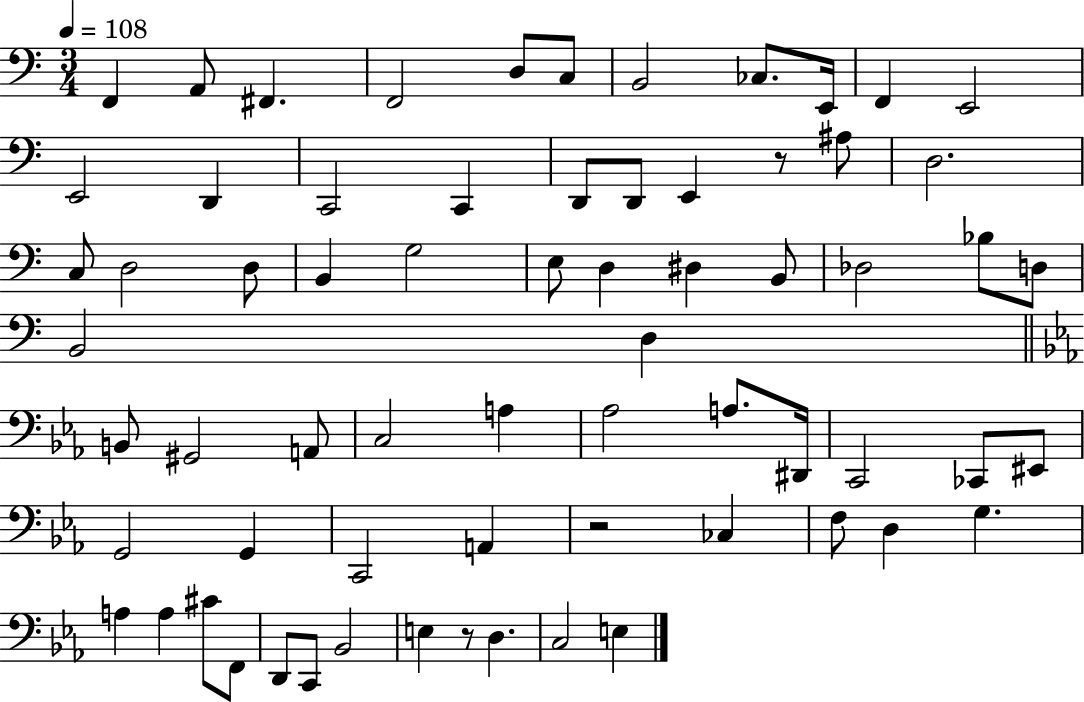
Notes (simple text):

F2/q A2/e F#2/q. F2/h D3/e C3/e B2/h Cb3/e. E2/s F2/q E2/h E2/h D2/q C2/h C2/q D2/e D2/e E2/q R/e A#3/e D3/h. C3/e D3/h D3/e B2/q G3/h E3/e D3/q D#3/q B2/e Db3/h Bb3/e D3/e B2/h D3/q B2/e G#2/h A2/e C3/h A3/q Ab3/h A3/e. D#2/s C2/h Cb2/e E#2/e G2/h G2/q C2/h A2/q R/h Cb3/q F3/e D3/q G3/q. A3/q A3/q C#4/e F2/e D2/e C2/e Bb2/h E3/q R/e D3/q. C3/h E3/q